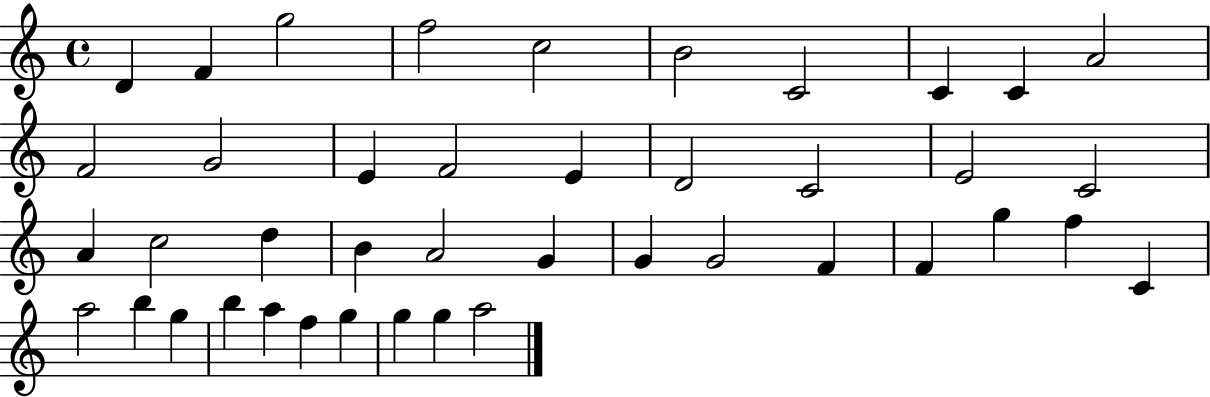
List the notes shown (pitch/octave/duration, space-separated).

D4/q F4/q G5/h F5/h C5/h B4/h C4/h C4/q C4/q A4/h F4/h G4/h E4/q F4/h E4/q D4/h C4/h E4/h C4/h A4/q C5/h D5/q B4/q A4/h G4/q G4/q G4/h F4/q F4/q G5/q F5/q C4/q A5/h B5/q G5/q B5/q A5/q F5/q G5/q G5/q G5/q A5/h